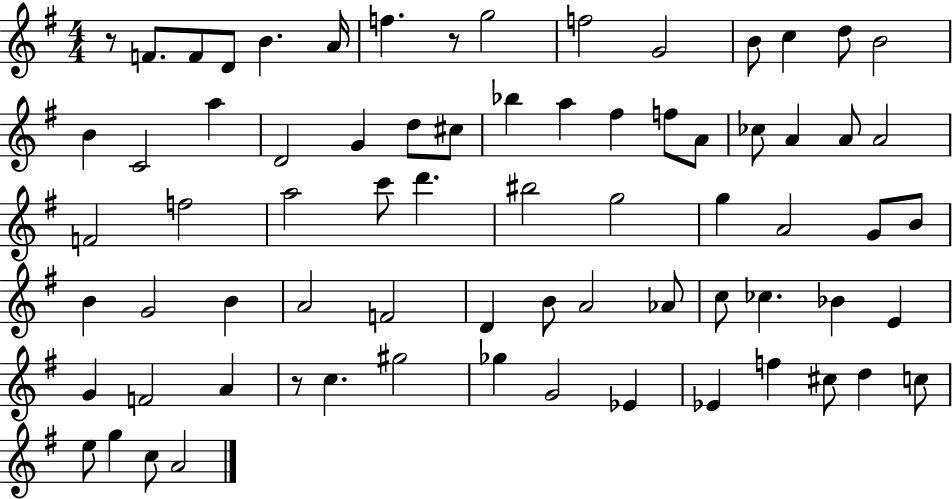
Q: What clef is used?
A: treble